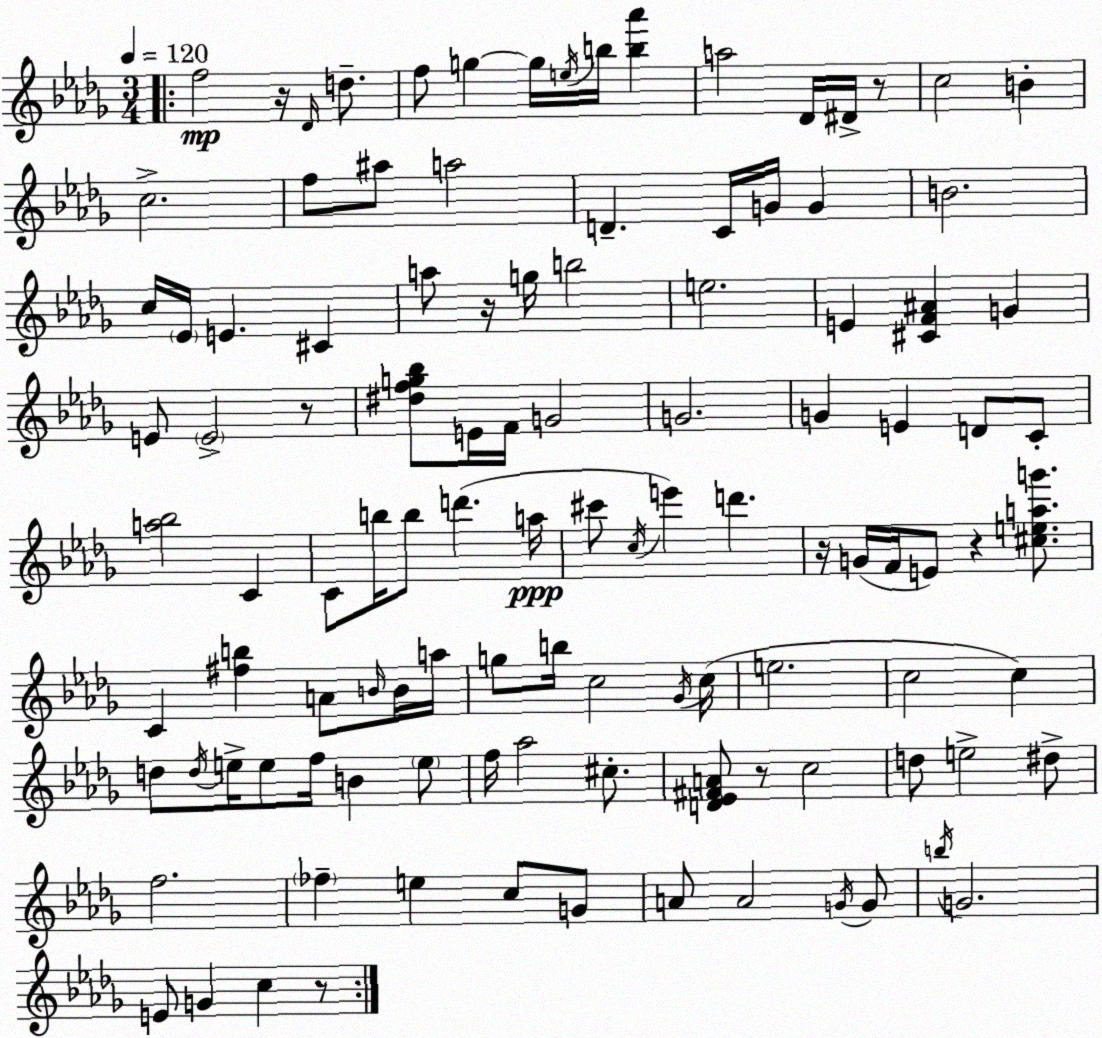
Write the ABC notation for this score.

X:1
T:
M:3/4
L:1/8
Q:1/4=120
K:Bbm
|: !mp!f4 z/2 {D/2} !tenuto!=d3/2 | f =g2- =g/2 {/=e/2} =b/2 [=ba']2 | =a4 D/2 !accent!^D/2 z | c4 .=B2 |
!accent!c6 | f ^a =a4 | !tenuto!=D3 C/2 =G/2 =G2 | =B6 |
c/2 E/2 =E3 ^C2 | =a z/2 =g/2 =b4 | =e6 | =E2 [^CF^A]2 =G2 |
=E !accent!=E4 z | [^df=gb] =E/2 F/2 =G4 | =G6 | =G2 =E2 =D .C |
[=ab]4 C2 | C =b/2 =b (=d'3 !ppp!=a/2 | ^c' {/=c/2} =e'2) =d'3 | z/2 (=G/2 F/2 =E) z2 [^c=e=a=g']3/2 |
C2 [^f=b]2 =A {=B/2} =B/2 =a/2 | =g =b/2 c4 {/_G/2} (c/2 | =e6 | c4 c2) |
=d {/=d/2} !accent!=e/2 =e f/2 =B2 =e | f/2 a4 .^c3/2 | [=DE^F=A] z c4 | =d !accent!=e4 !accent!^d |
f6 | !tenuto!_f2 =e2 c =G | =A =A4 {/=G/2} =G | {/=b/2} =G6 |
=E =G2 c2 z :|